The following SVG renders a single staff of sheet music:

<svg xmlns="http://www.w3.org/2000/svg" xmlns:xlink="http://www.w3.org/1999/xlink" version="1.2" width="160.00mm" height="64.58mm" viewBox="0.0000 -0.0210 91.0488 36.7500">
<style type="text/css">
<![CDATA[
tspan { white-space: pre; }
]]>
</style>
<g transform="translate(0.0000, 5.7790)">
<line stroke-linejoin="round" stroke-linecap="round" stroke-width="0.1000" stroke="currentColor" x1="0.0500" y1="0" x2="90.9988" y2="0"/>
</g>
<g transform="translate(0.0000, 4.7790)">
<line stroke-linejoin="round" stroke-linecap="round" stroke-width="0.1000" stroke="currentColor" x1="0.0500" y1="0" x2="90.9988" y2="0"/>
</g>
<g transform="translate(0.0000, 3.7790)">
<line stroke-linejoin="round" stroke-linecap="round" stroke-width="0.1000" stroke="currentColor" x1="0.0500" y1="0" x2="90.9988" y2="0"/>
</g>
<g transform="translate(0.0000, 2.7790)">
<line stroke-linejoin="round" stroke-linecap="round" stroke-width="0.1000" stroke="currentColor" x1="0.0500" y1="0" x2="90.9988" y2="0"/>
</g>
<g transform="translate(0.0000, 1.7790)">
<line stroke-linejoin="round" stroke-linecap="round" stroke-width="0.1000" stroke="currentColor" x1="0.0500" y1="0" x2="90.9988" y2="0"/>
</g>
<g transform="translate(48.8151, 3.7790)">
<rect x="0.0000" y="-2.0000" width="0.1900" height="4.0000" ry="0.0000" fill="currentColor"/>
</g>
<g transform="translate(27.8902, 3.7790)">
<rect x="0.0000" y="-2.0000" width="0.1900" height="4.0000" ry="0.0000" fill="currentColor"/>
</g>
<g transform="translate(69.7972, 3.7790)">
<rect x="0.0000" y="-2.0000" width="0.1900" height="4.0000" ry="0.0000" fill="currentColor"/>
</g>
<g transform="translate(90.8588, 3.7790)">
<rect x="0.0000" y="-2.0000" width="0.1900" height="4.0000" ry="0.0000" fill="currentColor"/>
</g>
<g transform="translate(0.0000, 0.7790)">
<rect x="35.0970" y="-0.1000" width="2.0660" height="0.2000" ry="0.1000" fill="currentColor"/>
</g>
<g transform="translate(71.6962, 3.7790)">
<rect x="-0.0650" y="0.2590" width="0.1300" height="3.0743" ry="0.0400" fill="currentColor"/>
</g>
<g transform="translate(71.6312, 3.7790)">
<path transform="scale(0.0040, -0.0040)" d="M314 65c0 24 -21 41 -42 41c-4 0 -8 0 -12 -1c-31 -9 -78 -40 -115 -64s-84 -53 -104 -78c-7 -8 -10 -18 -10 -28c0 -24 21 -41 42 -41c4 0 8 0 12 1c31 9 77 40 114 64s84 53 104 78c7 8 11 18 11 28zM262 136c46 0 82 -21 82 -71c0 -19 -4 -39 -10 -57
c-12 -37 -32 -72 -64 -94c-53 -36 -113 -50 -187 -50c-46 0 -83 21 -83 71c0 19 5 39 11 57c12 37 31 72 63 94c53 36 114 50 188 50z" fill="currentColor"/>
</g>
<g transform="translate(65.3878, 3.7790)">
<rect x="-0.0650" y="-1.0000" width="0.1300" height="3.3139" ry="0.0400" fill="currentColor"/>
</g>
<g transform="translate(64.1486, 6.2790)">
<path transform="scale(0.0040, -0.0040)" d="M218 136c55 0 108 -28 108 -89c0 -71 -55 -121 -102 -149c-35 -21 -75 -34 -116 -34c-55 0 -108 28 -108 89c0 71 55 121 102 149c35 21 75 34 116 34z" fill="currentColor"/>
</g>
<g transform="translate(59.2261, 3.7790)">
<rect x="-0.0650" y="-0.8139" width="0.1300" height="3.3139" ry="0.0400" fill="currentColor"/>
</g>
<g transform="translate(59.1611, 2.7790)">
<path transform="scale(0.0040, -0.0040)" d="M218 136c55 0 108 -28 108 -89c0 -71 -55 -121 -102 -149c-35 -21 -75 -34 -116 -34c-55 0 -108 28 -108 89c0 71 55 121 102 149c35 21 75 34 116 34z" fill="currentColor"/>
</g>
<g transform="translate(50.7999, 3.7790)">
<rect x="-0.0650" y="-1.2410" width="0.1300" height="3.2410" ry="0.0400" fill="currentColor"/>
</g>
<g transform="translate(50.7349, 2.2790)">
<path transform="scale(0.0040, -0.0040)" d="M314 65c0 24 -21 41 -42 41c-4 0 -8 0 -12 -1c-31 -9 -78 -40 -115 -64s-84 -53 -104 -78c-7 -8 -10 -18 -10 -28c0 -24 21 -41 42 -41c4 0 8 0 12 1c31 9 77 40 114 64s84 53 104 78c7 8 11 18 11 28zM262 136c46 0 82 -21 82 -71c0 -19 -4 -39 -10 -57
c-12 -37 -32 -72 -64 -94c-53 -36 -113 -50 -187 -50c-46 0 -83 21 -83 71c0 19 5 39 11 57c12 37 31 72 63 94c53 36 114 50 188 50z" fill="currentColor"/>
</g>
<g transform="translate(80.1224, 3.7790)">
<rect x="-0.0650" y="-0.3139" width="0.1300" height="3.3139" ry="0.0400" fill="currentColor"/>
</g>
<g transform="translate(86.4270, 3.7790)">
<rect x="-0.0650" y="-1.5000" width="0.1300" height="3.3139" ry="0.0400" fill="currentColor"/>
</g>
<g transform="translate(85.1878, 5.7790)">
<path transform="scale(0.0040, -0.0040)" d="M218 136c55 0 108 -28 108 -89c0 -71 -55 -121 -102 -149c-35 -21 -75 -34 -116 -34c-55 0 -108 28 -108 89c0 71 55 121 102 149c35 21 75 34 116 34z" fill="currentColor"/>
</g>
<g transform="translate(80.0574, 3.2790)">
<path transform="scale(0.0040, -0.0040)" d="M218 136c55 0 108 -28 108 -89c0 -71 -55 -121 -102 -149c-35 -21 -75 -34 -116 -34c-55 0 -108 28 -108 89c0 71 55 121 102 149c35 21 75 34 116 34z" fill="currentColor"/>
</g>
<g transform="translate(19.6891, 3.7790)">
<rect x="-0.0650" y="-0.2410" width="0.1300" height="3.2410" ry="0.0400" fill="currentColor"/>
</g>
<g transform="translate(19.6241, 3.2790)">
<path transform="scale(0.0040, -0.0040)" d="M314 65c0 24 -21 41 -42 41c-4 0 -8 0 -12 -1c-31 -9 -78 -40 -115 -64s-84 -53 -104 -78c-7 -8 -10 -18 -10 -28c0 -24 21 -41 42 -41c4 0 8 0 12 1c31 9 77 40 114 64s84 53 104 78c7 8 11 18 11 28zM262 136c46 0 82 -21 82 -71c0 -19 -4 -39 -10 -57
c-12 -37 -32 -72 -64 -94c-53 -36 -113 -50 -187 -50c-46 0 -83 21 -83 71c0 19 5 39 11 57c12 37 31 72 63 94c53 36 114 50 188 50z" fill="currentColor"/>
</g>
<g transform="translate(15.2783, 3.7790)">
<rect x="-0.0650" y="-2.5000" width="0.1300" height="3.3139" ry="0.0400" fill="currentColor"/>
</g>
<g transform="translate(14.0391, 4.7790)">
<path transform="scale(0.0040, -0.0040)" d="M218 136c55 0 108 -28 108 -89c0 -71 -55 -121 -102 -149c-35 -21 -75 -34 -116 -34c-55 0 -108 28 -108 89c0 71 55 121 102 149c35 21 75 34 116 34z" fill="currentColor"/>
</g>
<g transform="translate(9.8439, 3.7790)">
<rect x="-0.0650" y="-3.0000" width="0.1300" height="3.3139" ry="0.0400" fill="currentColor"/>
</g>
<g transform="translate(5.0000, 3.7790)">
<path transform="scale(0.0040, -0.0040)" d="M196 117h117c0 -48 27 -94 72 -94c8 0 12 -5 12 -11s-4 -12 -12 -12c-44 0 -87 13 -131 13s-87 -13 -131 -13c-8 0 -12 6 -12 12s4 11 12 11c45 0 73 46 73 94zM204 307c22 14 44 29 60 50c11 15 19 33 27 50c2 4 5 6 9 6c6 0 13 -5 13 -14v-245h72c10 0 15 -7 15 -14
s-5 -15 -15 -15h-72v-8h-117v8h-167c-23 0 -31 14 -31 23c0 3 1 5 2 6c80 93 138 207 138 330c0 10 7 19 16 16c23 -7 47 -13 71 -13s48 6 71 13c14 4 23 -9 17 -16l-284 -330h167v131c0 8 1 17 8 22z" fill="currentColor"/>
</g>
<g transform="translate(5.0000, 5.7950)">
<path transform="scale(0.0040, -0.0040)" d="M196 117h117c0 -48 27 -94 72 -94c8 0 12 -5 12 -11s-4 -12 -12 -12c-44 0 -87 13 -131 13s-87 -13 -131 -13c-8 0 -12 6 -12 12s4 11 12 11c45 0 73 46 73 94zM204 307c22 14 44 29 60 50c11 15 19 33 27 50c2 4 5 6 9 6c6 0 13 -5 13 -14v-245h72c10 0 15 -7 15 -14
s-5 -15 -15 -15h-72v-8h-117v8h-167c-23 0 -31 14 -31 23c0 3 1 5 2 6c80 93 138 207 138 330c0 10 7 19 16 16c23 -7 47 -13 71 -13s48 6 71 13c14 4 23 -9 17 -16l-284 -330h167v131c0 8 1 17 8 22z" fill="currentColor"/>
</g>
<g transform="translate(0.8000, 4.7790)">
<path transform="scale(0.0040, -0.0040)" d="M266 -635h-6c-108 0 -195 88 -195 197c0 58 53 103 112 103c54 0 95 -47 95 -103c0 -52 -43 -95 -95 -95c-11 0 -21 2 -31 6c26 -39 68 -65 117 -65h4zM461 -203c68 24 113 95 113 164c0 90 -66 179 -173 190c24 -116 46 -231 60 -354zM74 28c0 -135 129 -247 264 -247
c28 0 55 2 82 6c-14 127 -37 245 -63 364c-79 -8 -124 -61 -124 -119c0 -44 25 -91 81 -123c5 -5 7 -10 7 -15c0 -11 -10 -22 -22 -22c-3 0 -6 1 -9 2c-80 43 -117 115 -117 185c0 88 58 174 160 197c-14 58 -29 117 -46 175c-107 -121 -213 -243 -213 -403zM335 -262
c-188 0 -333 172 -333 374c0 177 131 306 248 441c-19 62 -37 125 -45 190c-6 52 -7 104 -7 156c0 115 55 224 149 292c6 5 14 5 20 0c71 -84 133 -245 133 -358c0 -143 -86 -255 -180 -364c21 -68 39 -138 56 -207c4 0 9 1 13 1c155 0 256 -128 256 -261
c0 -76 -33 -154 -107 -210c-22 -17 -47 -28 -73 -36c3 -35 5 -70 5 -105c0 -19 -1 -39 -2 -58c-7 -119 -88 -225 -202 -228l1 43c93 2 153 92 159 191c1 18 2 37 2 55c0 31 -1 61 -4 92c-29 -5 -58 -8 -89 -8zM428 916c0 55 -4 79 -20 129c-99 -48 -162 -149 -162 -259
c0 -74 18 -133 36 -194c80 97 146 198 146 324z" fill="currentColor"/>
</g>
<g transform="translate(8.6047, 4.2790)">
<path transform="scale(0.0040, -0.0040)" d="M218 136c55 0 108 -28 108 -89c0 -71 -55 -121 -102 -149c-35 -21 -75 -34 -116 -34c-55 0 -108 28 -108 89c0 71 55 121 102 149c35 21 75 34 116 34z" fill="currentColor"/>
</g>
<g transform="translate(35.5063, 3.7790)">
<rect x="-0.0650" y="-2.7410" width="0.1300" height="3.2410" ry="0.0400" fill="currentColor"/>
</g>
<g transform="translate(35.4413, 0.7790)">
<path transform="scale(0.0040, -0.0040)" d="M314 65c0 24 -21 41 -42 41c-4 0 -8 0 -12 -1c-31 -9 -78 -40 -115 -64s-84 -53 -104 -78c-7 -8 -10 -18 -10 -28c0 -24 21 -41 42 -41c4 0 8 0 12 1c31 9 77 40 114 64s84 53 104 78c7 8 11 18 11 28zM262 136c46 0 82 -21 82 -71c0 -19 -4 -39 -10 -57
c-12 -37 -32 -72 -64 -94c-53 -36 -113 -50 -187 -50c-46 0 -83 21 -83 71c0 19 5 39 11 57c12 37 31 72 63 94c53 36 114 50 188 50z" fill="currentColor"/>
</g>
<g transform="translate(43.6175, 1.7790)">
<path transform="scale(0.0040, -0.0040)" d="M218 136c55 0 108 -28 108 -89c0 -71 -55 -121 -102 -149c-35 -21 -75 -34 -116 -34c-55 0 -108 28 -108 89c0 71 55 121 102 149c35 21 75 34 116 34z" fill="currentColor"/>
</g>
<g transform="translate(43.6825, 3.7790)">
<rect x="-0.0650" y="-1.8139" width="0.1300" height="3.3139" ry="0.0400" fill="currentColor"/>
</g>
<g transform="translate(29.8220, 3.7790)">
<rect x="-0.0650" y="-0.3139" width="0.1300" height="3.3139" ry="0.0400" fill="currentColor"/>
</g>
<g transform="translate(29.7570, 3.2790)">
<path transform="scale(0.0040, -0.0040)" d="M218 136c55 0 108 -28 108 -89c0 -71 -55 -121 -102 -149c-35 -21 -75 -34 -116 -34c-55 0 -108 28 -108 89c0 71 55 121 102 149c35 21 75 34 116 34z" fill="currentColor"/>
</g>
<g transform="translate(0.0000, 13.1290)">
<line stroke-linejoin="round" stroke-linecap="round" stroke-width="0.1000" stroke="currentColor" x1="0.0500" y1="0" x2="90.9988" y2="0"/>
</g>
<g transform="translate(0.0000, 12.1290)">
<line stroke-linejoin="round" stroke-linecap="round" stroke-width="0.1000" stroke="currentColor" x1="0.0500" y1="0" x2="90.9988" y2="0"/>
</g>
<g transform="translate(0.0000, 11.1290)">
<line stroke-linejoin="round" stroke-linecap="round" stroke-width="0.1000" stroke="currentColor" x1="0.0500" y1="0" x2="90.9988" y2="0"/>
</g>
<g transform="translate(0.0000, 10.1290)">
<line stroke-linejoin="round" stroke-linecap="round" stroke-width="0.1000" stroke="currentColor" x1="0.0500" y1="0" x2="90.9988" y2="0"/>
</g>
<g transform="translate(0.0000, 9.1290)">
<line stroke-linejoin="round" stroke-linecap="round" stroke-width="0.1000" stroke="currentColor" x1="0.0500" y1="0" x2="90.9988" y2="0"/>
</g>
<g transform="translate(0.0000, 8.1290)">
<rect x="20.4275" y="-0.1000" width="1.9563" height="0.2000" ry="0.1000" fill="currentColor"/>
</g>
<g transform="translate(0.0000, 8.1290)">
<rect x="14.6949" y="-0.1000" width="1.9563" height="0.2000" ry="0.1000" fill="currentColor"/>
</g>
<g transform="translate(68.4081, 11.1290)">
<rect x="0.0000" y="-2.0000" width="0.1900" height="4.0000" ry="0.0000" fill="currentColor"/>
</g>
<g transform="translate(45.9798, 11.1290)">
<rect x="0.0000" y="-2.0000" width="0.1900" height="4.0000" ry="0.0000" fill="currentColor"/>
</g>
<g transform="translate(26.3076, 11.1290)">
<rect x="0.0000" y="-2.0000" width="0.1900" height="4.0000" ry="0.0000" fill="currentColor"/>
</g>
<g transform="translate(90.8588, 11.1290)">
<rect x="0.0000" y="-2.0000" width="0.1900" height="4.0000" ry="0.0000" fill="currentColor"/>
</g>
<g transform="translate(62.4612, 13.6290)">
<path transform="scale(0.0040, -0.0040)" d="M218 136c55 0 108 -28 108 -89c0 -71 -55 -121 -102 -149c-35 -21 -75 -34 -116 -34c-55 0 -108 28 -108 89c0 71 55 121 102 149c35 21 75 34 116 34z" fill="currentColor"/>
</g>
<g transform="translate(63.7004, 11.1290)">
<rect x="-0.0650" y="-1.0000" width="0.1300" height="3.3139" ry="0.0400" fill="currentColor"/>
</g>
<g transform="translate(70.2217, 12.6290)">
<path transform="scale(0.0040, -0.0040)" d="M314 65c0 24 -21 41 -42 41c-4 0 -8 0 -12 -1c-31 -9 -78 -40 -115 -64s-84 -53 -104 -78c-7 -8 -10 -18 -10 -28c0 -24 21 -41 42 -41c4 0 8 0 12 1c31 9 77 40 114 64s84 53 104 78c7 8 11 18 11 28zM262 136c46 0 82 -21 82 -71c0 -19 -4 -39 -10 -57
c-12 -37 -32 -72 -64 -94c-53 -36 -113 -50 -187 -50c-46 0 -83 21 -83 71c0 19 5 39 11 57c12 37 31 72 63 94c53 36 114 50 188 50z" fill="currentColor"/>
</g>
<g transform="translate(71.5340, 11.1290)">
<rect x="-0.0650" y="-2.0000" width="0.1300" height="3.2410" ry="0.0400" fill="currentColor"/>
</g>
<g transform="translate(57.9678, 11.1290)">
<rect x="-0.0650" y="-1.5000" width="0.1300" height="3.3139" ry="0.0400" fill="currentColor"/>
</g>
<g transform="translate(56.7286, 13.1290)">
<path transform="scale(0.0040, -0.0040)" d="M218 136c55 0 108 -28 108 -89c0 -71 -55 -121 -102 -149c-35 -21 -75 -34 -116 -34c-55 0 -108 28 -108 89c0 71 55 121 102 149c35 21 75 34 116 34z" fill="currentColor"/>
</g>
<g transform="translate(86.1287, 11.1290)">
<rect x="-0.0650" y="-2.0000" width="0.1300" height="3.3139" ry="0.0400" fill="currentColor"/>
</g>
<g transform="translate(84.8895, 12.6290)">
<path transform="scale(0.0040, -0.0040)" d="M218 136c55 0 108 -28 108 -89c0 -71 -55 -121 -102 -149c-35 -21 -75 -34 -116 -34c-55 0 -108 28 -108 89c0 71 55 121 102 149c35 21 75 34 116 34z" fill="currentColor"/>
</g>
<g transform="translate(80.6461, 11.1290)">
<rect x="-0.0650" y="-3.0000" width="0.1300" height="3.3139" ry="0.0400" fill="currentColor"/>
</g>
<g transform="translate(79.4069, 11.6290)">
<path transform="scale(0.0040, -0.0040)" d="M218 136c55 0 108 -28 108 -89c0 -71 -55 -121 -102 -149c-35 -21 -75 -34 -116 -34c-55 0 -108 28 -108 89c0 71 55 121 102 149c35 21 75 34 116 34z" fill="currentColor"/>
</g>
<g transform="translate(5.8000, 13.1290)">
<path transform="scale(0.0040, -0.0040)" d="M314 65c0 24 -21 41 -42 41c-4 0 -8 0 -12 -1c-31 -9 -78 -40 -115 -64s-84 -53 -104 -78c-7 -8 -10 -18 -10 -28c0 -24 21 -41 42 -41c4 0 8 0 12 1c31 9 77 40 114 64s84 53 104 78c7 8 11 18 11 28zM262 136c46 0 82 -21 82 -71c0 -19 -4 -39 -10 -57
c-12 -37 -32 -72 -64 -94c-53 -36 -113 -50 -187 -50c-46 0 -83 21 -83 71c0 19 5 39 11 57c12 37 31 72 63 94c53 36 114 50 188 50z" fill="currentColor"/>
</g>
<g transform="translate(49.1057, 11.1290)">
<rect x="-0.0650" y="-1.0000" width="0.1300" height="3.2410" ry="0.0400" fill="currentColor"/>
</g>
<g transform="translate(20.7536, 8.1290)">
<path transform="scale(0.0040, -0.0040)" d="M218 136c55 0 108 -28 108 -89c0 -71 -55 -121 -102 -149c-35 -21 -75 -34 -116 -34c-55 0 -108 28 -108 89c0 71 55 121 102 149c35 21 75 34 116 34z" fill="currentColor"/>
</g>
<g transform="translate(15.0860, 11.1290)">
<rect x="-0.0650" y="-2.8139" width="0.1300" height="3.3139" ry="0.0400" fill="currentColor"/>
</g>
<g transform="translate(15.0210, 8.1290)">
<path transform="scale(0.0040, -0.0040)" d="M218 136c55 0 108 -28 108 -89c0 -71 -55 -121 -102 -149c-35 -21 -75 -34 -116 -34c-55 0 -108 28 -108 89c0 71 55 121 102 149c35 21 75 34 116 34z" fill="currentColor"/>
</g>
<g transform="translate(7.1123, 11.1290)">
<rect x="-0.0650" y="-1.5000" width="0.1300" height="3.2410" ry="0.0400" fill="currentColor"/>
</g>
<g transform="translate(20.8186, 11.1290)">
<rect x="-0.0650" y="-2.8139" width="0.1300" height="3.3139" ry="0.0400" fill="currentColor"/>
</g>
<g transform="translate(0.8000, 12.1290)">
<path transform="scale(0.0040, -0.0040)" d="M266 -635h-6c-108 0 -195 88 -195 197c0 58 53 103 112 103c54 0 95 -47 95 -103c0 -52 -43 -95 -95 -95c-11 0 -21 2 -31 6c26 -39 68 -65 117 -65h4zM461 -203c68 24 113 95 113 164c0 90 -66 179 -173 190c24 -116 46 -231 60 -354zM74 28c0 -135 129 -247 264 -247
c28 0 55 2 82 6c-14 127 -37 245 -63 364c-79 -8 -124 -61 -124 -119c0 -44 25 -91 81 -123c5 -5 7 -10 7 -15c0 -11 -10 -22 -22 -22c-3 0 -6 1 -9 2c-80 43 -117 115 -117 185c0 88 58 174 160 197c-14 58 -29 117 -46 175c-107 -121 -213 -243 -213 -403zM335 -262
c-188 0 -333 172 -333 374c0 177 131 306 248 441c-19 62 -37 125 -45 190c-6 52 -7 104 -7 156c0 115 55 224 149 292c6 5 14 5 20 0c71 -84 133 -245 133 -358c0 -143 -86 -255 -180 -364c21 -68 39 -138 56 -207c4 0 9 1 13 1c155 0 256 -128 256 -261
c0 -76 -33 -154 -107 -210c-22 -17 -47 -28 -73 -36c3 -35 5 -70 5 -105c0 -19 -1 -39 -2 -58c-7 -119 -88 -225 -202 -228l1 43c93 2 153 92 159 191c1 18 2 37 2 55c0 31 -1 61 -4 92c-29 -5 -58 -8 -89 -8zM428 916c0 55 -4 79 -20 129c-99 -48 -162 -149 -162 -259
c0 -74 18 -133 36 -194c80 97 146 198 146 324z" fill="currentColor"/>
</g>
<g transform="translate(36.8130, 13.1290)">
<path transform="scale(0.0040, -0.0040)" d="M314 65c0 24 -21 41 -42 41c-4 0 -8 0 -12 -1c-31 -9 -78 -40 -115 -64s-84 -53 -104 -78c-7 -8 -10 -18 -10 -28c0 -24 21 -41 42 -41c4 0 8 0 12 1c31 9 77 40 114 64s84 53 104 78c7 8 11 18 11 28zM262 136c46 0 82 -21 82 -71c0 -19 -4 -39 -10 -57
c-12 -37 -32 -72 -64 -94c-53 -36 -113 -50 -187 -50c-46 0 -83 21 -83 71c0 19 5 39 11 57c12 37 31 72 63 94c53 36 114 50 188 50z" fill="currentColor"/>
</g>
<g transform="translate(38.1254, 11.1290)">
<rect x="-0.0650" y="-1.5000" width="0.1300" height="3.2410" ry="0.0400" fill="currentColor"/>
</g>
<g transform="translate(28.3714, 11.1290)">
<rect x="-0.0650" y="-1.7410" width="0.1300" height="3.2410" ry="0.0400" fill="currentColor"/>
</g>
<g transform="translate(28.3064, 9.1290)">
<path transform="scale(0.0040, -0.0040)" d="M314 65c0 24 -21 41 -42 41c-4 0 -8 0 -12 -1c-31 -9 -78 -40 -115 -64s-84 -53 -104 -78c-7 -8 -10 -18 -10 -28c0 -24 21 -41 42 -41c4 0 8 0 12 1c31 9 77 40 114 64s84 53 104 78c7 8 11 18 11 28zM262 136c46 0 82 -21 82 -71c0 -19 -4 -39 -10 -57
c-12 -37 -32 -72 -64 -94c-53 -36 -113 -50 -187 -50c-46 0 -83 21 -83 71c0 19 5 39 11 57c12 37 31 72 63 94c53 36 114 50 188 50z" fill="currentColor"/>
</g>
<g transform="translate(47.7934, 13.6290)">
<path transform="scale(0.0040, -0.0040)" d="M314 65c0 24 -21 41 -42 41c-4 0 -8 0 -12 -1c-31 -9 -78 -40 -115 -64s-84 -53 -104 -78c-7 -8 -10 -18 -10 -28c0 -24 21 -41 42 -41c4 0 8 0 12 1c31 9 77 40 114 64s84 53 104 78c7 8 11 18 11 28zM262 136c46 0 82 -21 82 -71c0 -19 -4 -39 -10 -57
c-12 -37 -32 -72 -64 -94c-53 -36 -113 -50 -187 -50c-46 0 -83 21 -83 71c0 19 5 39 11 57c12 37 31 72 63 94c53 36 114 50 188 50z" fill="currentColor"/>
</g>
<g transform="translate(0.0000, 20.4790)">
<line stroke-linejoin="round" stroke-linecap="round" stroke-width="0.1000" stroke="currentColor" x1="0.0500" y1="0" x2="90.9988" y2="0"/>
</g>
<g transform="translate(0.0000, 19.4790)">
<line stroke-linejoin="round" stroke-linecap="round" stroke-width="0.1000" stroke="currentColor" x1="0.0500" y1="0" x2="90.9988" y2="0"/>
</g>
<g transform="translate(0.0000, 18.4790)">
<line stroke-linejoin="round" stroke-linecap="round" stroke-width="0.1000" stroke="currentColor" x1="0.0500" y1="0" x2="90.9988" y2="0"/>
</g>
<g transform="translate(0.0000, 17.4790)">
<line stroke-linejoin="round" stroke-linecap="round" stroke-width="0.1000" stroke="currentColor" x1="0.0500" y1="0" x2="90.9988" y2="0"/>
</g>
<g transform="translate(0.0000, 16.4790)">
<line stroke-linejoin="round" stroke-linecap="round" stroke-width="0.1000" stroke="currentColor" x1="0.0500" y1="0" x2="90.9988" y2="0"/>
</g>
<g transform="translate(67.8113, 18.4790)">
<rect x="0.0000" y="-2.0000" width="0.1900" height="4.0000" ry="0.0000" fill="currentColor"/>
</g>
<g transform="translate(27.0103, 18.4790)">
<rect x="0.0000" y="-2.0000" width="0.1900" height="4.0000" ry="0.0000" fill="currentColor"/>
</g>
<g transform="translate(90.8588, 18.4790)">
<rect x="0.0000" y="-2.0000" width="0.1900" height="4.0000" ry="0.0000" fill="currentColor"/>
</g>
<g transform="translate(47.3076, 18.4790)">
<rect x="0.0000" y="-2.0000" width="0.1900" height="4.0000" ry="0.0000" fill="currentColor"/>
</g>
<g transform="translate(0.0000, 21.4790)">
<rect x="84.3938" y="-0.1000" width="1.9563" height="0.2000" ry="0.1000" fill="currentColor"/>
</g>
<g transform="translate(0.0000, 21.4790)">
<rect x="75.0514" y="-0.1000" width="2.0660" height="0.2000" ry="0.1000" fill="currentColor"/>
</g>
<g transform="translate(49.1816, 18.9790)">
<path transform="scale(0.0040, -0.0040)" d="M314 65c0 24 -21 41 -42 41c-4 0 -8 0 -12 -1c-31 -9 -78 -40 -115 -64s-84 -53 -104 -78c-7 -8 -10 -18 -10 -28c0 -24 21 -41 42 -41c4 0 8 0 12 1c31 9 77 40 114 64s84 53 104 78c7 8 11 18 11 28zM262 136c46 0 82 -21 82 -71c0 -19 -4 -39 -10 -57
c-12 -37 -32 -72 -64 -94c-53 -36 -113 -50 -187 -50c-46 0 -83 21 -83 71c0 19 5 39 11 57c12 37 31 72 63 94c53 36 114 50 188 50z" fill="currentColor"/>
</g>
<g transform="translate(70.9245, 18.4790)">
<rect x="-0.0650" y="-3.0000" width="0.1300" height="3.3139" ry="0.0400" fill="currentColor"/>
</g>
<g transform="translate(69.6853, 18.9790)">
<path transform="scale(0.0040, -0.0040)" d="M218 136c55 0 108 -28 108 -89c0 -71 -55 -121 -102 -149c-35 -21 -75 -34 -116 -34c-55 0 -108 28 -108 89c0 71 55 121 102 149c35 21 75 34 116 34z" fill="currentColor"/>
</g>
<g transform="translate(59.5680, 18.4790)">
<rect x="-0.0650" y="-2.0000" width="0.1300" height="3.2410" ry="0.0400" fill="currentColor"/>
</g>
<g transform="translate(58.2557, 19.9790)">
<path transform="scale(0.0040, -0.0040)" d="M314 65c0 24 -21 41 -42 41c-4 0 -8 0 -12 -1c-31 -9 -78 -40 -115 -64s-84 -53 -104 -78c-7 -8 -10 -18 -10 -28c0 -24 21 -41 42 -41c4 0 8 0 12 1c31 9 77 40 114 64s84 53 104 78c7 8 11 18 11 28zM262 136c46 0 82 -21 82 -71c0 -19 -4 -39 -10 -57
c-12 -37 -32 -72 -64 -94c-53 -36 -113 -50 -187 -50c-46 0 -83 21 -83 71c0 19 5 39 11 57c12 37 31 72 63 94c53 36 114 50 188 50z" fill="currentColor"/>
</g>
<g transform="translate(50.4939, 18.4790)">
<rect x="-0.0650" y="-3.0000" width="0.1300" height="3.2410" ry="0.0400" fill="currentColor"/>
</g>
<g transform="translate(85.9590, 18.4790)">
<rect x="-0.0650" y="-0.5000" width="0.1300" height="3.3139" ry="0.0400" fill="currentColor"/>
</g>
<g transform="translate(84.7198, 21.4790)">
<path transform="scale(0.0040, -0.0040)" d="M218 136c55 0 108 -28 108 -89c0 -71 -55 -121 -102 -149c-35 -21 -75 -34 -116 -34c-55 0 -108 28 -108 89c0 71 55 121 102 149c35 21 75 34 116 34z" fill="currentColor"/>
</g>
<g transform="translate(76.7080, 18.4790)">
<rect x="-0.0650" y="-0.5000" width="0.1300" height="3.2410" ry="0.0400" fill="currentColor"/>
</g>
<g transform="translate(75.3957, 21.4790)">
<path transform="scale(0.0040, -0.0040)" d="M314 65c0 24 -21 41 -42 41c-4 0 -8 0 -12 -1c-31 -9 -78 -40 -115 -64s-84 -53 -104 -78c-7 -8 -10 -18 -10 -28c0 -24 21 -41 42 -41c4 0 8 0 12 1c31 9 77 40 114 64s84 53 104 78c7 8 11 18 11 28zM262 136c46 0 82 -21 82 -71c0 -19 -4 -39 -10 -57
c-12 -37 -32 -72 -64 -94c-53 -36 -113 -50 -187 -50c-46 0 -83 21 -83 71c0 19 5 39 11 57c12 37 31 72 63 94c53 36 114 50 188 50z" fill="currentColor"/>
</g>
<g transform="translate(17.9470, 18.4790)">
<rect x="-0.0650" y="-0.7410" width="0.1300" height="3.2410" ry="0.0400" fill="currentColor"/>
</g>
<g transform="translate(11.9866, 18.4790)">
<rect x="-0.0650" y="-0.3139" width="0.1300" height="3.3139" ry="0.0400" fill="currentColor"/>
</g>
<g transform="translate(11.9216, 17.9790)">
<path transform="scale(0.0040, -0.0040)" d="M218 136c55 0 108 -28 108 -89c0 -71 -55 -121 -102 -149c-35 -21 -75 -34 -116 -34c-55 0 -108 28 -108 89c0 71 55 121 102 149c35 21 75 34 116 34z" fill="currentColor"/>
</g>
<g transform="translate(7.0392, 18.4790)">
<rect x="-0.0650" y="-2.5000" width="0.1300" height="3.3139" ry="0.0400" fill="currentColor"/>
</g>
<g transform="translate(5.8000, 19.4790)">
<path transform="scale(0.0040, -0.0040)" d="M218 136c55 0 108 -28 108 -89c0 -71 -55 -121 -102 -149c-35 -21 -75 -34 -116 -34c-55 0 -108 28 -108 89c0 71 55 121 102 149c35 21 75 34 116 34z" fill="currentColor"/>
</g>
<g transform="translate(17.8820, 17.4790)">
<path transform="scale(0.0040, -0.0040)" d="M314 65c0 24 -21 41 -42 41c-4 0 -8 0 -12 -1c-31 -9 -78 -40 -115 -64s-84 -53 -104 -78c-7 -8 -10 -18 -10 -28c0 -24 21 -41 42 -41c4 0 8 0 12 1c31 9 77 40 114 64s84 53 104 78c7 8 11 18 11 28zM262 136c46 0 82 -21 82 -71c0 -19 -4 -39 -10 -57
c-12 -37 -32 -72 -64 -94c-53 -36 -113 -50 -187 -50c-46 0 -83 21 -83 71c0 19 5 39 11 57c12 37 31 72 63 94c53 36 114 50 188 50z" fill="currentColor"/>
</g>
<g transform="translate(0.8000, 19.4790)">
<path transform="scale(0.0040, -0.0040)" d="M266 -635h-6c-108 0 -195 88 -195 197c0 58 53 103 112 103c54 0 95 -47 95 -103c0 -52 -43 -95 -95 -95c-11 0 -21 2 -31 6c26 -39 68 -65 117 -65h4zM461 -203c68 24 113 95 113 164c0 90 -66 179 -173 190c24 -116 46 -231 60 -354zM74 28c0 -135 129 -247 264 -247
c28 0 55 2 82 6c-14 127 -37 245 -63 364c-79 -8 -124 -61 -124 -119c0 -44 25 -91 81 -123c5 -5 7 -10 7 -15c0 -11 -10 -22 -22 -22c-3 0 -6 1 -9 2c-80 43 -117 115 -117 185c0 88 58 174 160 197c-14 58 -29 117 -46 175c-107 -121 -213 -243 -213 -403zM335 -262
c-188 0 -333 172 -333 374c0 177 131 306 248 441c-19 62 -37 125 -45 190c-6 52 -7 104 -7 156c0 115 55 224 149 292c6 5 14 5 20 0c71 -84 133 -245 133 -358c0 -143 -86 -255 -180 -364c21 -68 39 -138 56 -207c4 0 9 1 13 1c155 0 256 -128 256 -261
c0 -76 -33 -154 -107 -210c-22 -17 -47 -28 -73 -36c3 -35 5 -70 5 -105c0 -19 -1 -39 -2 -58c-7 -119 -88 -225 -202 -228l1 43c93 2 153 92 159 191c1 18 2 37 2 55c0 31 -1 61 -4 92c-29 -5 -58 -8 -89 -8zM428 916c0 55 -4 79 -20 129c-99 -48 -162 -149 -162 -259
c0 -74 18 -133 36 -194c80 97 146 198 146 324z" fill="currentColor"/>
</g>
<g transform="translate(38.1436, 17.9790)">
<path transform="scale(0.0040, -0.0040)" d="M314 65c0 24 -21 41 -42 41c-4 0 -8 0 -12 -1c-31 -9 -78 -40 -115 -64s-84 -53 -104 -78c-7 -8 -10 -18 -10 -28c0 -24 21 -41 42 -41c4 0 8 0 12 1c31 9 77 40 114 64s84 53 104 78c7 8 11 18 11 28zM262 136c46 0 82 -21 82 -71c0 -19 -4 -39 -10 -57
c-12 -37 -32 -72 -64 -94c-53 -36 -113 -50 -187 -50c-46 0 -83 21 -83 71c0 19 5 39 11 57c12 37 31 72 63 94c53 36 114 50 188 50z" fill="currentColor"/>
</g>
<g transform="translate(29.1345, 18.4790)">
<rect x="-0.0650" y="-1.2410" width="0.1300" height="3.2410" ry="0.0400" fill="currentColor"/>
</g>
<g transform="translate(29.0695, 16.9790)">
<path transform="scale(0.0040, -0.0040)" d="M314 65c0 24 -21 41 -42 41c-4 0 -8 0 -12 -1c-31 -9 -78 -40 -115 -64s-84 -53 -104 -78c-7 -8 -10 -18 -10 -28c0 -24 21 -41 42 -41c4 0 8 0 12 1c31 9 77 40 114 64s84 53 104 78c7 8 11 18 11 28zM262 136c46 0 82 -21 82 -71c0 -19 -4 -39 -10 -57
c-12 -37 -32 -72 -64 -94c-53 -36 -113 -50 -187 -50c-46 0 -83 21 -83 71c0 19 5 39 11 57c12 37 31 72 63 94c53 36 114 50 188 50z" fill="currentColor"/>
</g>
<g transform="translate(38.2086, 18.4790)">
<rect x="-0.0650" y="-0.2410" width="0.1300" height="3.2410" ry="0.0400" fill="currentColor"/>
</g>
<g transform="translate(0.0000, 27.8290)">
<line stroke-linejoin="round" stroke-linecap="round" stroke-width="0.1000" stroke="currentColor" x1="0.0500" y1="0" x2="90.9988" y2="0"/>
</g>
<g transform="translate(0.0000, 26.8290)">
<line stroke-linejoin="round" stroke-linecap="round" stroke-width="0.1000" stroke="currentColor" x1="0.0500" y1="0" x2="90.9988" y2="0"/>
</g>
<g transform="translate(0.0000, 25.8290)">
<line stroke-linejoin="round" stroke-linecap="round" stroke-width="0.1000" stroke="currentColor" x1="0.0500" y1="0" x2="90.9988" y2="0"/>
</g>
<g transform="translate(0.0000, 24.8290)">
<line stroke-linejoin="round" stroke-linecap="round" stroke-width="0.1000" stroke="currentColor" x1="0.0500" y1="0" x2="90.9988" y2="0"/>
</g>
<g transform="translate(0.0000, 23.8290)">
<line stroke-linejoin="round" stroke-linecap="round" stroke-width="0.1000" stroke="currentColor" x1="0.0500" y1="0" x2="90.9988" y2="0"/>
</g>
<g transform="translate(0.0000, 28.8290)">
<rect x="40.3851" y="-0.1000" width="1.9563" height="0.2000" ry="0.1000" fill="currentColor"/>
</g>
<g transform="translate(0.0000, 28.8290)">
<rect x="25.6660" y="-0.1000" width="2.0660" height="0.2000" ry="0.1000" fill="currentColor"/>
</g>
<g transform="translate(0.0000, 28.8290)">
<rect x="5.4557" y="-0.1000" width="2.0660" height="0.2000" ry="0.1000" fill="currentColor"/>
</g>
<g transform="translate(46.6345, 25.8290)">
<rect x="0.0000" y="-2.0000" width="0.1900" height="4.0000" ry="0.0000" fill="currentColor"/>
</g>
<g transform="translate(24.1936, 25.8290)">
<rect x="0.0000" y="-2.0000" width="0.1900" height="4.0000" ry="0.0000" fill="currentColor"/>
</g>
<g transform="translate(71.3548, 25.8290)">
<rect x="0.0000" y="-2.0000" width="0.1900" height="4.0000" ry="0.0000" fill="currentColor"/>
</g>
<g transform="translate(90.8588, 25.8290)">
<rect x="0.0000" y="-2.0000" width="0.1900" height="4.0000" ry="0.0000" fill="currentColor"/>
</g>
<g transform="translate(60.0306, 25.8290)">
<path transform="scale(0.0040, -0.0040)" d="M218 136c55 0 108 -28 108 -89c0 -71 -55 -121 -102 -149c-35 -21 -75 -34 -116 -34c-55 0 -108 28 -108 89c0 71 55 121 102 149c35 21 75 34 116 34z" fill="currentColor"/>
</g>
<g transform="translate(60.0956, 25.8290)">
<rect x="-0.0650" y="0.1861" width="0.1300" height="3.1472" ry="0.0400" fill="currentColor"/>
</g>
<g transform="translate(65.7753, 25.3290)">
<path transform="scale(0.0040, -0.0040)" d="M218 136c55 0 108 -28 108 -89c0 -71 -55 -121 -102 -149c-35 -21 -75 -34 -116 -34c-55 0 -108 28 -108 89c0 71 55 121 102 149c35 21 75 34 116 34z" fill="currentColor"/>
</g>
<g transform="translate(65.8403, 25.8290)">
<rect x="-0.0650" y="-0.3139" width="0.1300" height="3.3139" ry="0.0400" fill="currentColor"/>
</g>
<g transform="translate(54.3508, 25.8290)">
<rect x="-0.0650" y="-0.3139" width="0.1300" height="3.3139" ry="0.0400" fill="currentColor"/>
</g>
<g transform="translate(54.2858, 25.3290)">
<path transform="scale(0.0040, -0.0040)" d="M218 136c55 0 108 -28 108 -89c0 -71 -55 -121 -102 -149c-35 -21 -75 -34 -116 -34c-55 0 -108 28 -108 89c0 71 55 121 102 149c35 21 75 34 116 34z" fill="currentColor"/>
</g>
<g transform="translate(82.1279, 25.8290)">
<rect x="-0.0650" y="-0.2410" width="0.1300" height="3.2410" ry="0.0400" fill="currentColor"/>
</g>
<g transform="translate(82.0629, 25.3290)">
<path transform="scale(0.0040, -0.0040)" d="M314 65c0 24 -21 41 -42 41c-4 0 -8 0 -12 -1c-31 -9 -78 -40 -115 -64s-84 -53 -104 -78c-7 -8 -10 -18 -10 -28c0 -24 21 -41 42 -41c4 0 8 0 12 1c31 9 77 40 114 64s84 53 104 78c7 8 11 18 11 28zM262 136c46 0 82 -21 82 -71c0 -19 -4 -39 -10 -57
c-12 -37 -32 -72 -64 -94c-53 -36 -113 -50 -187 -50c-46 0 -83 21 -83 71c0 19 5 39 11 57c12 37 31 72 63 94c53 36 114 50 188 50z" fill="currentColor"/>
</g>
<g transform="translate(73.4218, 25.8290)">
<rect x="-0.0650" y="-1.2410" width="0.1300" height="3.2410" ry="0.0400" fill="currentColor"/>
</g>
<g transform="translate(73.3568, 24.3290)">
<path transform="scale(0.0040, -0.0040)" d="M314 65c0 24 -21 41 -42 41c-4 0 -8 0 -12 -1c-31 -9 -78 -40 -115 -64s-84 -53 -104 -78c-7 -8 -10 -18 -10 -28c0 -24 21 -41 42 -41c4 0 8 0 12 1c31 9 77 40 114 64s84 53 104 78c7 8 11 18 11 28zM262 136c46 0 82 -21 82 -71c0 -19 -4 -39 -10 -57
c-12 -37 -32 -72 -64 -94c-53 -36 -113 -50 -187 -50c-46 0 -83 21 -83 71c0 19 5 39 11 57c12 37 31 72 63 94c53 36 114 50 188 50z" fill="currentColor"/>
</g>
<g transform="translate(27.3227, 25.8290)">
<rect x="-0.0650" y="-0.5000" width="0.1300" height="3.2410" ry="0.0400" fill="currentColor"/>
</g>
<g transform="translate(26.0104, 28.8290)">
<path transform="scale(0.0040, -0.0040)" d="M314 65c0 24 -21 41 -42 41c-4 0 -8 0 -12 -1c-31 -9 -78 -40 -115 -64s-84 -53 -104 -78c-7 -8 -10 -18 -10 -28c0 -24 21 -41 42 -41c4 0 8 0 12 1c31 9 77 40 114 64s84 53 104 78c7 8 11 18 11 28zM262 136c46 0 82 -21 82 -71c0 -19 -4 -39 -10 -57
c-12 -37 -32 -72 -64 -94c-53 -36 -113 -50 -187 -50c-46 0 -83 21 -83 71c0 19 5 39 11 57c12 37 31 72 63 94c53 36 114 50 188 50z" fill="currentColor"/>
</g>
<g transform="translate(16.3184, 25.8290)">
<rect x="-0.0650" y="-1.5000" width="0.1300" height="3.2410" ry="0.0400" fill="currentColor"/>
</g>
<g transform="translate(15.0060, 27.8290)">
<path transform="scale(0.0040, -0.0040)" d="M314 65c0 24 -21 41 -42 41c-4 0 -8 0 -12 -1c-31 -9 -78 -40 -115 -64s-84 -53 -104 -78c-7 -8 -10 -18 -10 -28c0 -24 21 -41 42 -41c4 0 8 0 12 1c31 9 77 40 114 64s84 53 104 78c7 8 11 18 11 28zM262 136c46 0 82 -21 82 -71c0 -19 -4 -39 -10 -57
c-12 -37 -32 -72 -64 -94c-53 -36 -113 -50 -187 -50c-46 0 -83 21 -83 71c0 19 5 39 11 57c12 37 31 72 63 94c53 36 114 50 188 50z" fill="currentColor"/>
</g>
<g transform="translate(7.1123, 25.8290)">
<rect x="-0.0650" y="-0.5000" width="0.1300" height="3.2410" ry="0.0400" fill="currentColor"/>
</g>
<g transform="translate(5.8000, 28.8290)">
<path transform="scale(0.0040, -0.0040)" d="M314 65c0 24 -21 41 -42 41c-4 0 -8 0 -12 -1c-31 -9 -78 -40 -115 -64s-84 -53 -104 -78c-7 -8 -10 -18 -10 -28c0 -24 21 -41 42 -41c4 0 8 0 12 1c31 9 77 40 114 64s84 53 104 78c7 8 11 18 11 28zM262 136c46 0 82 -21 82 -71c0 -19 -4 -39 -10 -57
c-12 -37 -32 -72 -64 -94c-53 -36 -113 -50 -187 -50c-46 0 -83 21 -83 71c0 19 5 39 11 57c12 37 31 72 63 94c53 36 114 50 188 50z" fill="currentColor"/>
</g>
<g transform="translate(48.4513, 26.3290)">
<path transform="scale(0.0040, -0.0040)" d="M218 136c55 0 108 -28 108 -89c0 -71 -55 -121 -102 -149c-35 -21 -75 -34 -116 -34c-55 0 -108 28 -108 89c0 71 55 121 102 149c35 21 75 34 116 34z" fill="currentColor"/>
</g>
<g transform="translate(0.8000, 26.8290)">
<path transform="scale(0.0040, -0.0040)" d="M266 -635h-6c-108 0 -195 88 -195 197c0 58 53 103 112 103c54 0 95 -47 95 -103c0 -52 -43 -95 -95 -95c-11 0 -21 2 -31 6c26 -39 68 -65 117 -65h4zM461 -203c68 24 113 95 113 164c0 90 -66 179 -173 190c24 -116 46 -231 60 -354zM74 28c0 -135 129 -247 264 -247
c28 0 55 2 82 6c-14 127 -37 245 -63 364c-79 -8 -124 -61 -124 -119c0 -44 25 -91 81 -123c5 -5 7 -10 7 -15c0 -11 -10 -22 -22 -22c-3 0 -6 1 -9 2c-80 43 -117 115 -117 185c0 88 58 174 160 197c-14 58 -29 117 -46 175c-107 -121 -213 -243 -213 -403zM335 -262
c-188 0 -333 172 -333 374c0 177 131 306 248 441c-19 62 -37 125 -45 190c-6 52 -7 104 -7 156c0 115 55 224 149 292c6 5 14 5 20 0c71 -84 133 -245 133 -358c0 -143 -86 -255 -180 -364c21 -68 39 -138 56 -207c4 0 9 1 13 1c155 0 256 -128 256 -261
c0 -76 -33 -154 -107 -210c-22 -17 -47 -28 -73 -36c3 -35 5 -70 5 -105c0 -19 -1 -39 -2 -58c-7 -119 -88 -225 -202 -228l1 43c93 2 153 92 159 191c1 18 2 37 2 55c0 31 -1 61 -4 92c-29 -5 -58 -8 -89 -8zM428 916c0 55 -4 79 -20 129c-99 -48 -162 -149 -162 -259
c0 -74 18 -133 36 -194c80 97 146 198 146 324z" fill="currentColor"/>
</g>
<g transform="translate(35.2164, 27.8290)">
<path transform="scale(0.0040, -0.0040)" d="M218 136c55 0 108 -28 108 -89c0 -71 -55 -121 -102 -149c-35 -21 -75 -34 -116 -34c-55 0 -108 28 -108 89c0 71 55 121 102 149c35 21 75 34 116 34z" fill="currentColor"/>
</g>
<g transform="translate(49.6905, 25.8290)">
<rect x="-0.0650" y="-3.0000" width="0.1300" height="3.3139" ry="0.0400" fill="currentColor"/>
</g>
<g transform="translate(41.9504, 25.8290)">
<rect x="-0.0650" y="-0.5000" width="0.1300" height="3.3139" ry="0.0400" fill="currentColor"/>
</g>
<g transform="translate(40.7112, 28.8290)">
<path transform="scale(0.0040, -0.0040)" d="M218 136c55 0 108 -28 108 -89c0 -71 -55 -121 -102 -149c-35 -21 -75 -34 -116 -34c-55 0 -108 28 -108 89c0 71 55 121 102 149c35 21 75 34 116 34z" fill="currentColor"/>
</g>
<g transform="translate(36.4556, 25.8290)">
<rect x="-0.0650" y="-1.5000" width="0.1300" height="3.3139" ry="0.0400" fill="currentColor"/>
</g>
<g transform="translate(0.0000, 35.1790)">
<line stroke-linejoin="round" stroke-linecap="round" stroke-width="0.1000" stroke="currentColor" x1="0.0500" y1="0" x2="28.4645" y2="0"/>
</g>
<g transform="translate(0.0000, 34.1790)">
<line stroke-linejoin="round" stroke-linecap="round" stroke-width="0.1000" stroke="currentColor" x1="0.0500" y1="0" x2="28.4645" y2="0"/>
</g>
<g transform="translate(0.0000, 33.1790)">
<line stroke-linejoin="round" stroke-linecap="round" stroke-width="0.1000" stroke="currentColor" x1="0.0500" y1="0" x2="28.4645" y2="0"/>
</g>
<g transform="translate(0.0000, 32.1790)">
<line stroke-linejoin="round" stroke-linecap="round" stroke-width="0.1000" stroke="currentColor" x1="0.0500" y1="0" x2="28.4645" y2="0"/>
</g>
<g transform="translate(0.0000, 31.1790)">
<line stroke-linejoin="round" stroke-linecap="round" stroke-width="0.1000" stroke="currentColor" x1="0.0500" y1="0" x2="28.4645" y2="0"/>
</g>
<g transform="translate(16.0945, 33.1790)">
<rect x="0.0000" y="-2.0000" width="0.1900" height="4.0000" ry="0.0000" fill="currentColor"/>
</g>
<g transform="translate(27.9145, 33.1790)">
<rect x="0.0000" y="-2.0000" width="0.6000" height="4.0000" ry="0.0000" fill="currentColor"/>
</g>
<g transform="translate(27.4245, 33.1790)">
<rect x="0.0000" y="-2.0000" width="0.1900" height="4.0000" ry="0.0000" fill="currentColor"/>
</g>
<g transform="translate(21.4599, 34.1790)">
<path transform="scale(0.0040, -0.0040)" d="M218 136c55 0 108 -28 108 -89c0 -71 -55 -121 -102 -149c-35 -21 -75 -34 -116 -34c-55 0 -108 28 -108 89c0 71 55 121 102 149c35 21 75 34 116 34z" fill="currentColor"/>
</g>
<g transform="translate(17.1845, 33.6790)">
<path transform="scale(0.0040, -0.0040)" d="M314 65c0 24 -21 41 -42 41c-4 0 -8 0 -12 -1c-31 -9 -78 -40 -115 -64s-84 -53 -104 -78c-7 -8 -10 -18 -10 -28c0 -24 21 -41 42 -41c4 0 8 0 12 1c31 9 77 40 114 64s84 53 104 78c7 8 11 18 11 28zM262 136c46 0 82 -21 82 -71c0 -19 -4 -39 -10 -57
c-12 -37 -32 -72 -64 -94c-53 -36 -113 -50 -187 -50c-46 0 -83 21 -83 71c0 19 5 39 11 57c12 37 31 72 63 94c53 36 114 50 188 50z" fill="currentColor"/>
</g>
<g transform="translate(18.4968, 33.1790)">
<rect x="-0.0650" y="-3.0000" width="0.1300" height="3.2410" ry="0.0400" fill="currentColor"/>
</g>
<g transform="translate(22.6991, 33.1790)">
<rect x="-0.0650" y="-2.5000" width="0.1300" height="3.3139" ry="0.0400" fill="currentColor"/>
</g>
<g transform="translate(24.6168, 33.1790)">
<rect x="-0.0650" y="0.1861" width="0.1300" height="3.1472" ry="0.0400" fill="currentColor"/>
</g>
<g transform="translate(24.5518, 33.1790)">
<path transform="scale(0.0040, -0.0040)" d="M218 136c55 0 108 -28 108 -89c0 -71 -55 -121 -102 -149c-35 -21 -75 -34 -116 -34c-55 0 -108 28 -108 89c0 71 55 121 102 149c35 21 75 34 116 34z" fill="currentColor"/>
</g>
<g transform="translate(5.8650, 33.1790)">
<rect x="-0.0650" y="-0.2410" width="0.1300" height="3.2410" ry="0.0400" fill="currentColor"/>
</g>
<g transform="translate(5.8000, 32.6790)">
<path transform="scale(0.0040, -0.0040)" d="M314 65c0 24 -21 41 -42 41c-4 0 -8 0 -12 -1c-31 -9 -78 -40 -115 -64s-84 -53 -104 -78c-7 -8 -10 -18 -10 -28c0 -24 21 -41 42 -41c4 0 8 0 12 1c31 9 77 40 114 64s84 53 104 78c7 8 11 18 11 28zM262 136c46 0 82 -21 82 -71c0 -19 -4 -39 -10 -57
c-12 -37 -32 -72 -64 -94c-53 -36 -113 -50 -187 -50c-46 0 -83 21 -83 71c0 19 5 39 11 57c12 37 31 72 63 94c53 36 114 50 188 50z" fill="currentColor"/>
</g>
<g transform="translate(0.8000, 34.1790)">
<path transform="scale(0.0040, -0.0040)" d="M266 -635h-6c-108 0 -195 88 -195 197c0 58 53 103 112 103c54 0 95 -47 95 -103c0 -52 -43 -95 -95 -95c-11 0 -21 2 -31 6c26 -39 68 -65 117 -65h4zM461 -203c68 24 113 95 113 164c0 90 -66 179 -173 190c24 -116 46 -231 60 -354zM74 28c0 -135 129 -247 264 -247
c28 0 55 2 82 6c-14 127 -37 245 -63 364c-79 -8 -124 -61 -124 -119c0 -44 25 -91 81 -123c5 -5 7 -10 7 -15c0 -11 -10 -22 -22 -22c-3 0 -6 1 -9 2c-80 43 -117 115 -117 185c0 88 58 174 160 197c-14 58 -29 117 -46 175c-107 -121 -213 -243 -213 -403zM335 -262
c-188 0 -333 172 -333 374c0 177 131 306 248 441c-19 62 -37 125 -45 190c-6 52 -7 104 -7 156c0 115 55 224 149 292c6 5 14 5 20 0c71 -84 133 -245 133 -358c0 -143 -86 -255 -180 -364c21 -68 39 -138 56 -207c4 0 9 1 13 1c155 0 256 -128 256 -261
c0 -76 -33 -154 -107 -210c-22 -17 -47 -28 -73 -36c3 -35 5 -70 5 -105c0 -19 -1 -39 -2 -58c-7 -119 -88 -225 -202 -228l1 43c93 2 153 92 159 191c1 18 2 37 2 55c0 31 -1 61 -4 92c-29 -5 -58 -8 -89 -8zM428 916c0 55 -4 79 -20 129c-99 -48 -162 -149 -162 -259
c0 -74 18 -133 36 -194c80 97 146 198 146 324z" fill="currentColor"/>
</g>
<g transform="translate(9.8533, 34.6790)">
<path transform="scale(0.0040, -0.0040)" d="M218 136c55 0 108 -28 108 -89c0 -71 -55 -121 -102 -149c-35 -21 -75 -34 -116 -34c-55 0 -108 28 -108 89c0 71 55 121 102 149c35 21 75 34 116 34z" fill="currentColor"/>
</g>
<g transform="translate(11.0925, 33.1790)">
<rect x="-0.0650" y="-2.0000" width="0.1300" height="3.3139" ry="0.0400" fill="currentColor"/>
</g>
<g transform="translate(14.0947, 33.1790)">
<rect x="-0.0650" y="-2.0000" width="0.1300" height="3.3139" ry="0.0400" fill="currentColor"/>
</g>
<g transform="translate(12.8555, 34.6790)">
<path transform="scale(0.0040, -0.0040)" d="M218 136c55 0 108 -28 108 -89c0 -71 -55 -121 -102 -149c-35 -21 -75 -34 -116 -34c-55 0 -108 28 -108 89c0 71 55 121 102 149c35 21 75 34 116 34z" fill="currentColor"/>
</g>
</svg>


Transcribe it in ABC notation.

X:1
T:
M:4/4
L:1/8
K:C
A2 G2 c4 | c2 a4 f2 | e4 d2 D2 | B4 c2 E2 |
E4 a2 a2 | f4 E4 | D4 E2 D2 | F4 A2 F2 |
G2 c2 d4 | e4 c4 | A4 F4 | A2 C4 C2 |
C4 E4 | C4 E2 C2 | A2 c2 B2 c2 | e4 c4 |
c4 F2 F2 | A4 G2 B2 |]